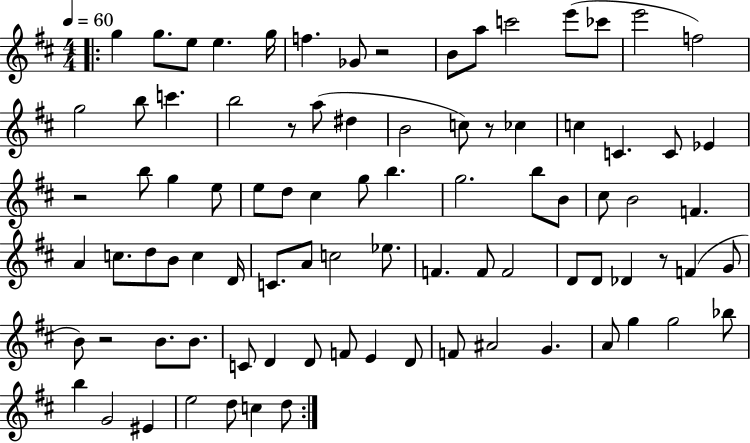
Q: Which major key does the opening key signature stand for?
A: D major